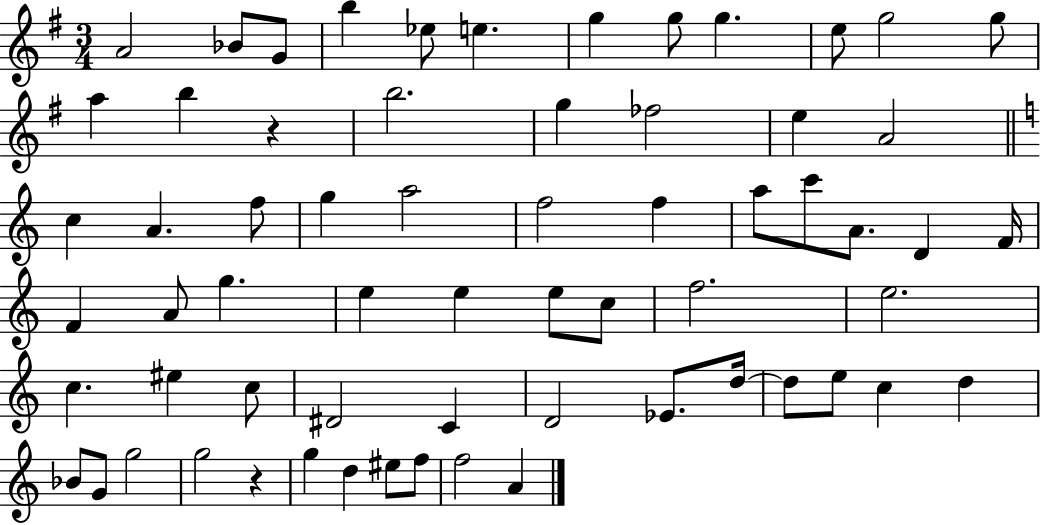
{
  \clef treble
  \numericTimeSignature
  \time 3/4
  \key g \major
  a'2 bes'8 g'8 | b''4 ees''8 e''4. | g''4 g''8 g''4. | e''8 g''2 g''8 | \break a''4 b''4 r4 | b''2. | g''4 fes''2 | e''4 a'2 | \break \bar "||" \break \key c \major c''4 a'4. f''8 | g''4 a''2 | f''2 f''4 | a''8 c'''8 a'8. d'4 f'16 | \break f'4 a'8 g''4. | e''4 e''4 e''8 c''8 | f''2. | e''2. | \break c''4. eis''4 c''8 | dis'2 c'4 | d'2 ees'8. d''16~ | d''8 e''8 c''4 d''4 | \break bes'8 g'8 g''2 | g''2 r4 | g''4 d''4 eis''8 f''8 | f''2 a'4 | \break \bar "|."
}